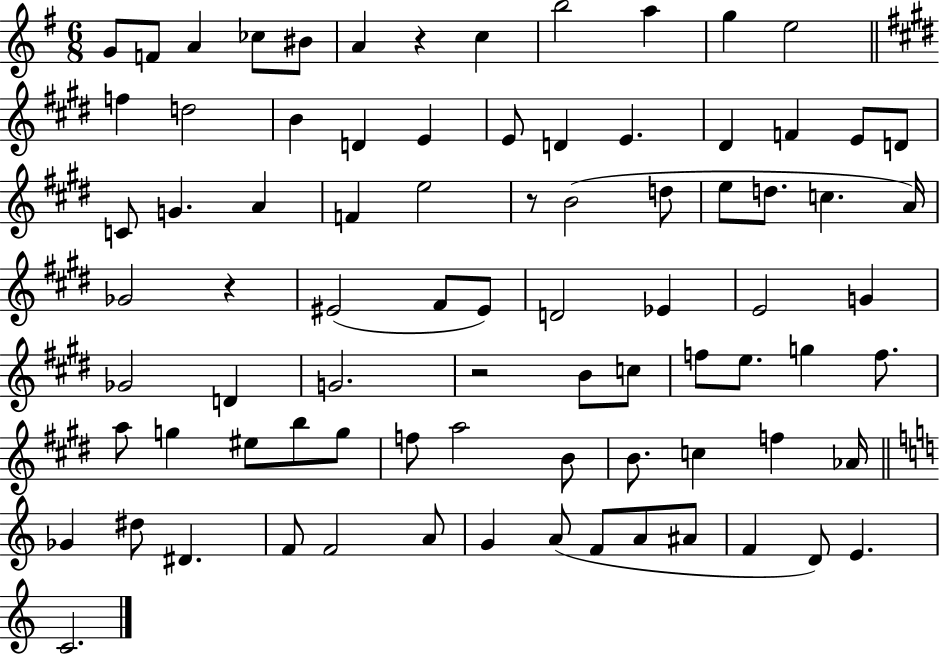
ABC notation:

X:1
T:
M:6/8
L:1/8
K:G
G =F A2 _c ^B | A2 z2 c2 | b4 a2 | g2 e4 ||
K:E
=f2 =d4 | B2 =D2 E2 | E =D2 E3 | D2 =F2 E =D |
=C =G3 A2 | =F2 e4 | z (B4 =d | e =d3/2 =c3 A/2) |
_G4 z2 | (^E4 F ^E) | =D4 _E2 | E4 =G2 |
_G4 =D2 | =G6 | z4 B =c | =f e3/2 =g2 =f3/2 |
a =g2 ^e b =g | =f a4 B | B3/2 =c2 =f2 _A/2 ||
K:Am
_G2 ^d ^D3 | F F4 A | G2 (A F A ^A | F2 D) E3 |
C6 |]